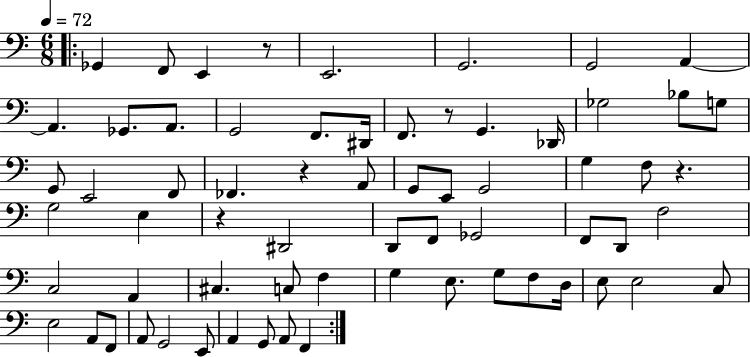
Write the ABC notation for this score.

X:1
T:
M:6/8
L:1/8
Q:1/4=72
K:C clef=bass
|: _G,,2 F,, E,,2 z | E,,6 | G,,6 | G,,4 A,,2- |
A,,3 _G,,3/2 A,,3/2 | G,,4 F,,3/2 ^D,,/2 | F,,3/2 z G,,3 _D,,/2 | _G,4 _B, =G, |
G,, E,,4 F,, | _F,,3 z2 A,, | G,, E,, G,,4 | G,2 F, z3 |
G,4 E,2 | z2 ^D,,4 | D,, F,, _G,,4 | F,, D,, F,4 |
C,4 A,,2 | ^C,3 =C, F,2 | G,2 E,3/2 G, F, D,/2 | E, E,4 C, |
E,4 A,, F,, | A,, G,,4 E,, | A,,2 G,, A,, F,,2 :|